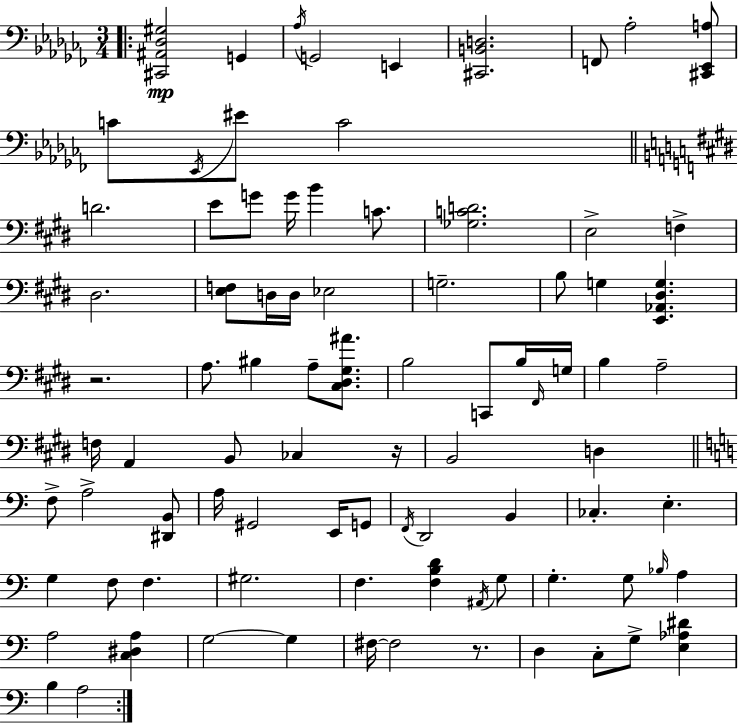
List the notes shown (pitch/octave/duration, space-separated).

[C#2,A#2,Db3,G#3]/h G2/q {Ab3/s} G2/h E2/q [C#2,B2,D3]/h. F2/e Ab3/h [C#2,Eb2,A3]/e C4/e {Eb2/s} E#4/e C4/h D4/h. E4/e G4/e G4/s B4/q C4/e. [Gb3,C4,D4]/h. E3/h F3/q D#3/h. [E3,F3]/e D3/s D3/s Eb3/h G3/h. B3/e G3/q [E2,Ab2,D#3,G3]/q. R/h. A3/e. B#3/q A3/e [C#3,D#3,G#3,A#4]/e. B3/h C2/e B3/s {F#2/s} G3/s B3/q A3/h F3/s A2/q B2/e Cb3/q R/s B2/h D3/q F3/e A3/h [D#2,B2]/e A3/s G#2/h E2/s G2/e {F2/s} D2/h B2/q Cb3/q. E3/q. G3/q F3/e F3/q. G#3/h. F3/q. [F3,B3,D4]/q {A#2/s} G3/e G3/q. G3/e {Bb3/s} A3/q A3/h [C3,D#3,A3]/q G3/h G3/q F#3/s F#3/h R/e. D3/q C3/e G3/e [E3,Ab3,D#4]/q B3/q A3/h